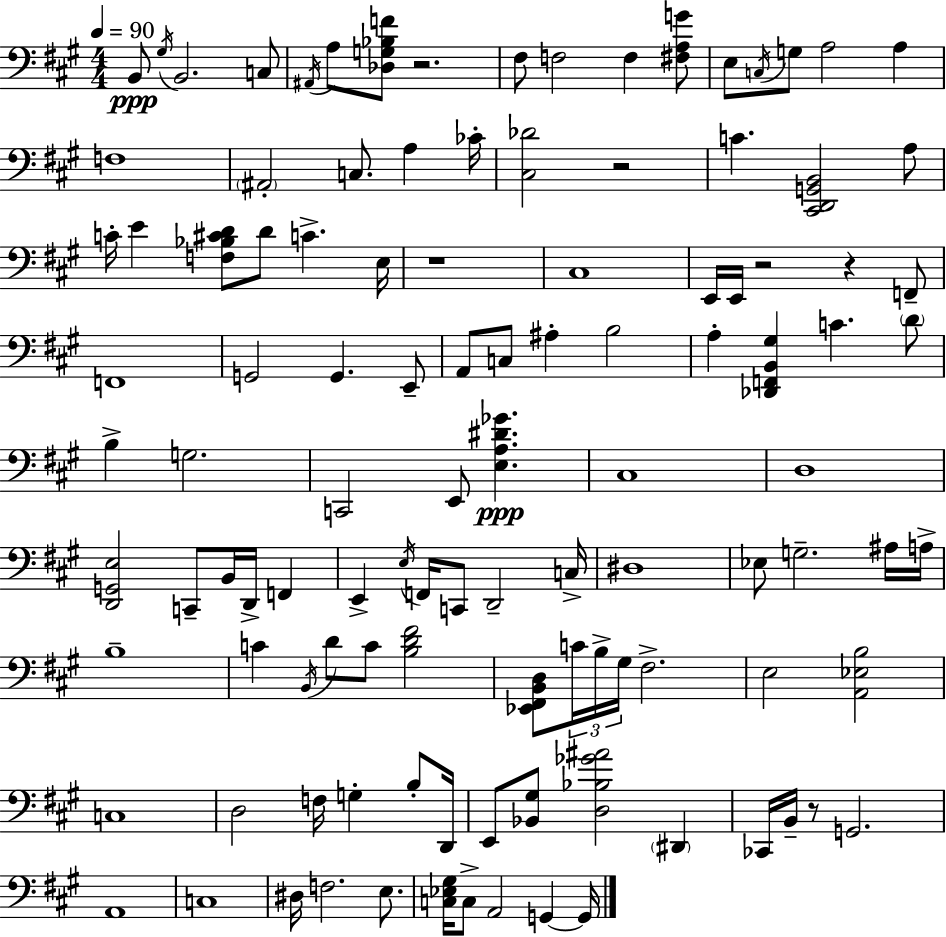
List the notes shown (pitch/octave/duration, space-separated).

B2/e {G#3/s} B2/h. C3/e {A#2/s} A3/e [Db3,G3,Bb3,F4]/e R/h. F#3/e F3/h F3/q [F#3,A3,G4]/e E3/e {C3/s} G3/e A3/h A3/q F3/w A#2/h C3/e. A3/q Cb4/s [C#3,Db4]/h R/h C4/q. [C#2,D2,G2,B2]/h A3/e C4/s E4/q [F3,Bb3,C#4,D4]/e D4/e C4/q. E3/s R/w C#3/w E2/s E2/s R/h R/q F2/e F2/w G2/h G2/q. E2/e A2/e C3/e A#3/q B3/h A3/q [Db2,F2,B2,G#3]/q C4/q. D4/e B3/q G3/h. C2/h E2/e [E3,A3,D#4,Gb4]/q. C#3/w D3/w [D2,G2,E3]/h C2/e B2/s D2/s F2/q E2/q {E3/s} F2/s C2/e D2/h C3/s D#3/w Eb3/e G3/h. A#3/s A3/s B3/w C4/q {B2/s} D4/e C4/e [B3,D4,F#4]/h [Eb2,F#2,B2,D3]/e 3(C4/s B3/s G#3/s) F#3/h. E3/h [A2,Eb3,B3]/h C3/w D3/h F3/s G3/q B3/e D2/s E2/e [Bb2,G#3]/e [D3,Bb3,Gb4,A#4]/h D#2/q Cb2/s B2/s R/e G2/h. A2/w C3/w D#3/s F3/h. E3/e. [C3,Eb3,G#3]/s C3/e A2/h G2/q G2/s